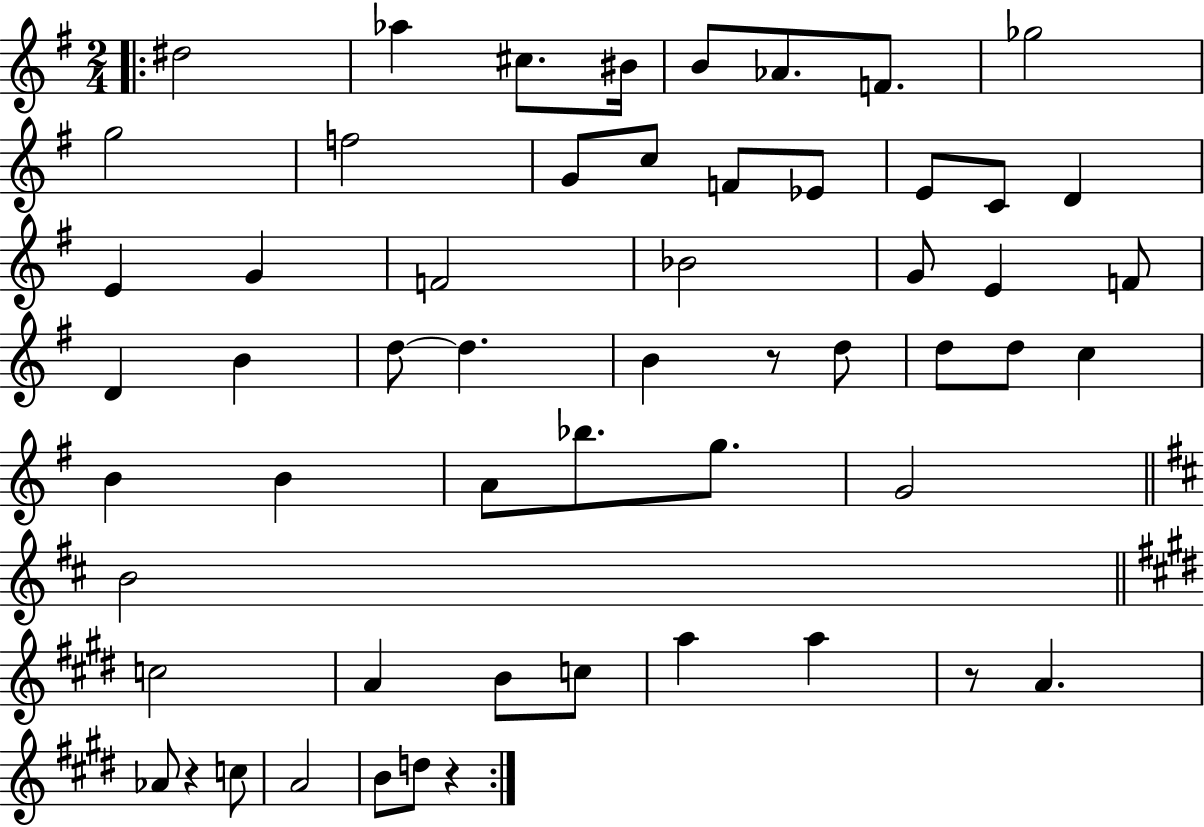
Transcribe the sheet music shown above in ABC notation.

X:1
T:
M:2/4
L:1/8
K:G
|: ^d4 | _a2 ^c3/2 ^B/2 | B _A3/2 =F3/2 | _g4 |
g4 | =f4 | G c =F _E | E C D2 |
E2 G2 | =F4 | _B4 | G E2 =F |
D2 B2 | d- d3 | B2 z d | d d c2 |
B2 B2 | A _b3/2 g3/2 | G4 ||
K:D
B4 ||
K:E
=c4 | A2 B =c | a2 a2 | z A3 |
_A z2 =c | A4 | B =d z2 :|